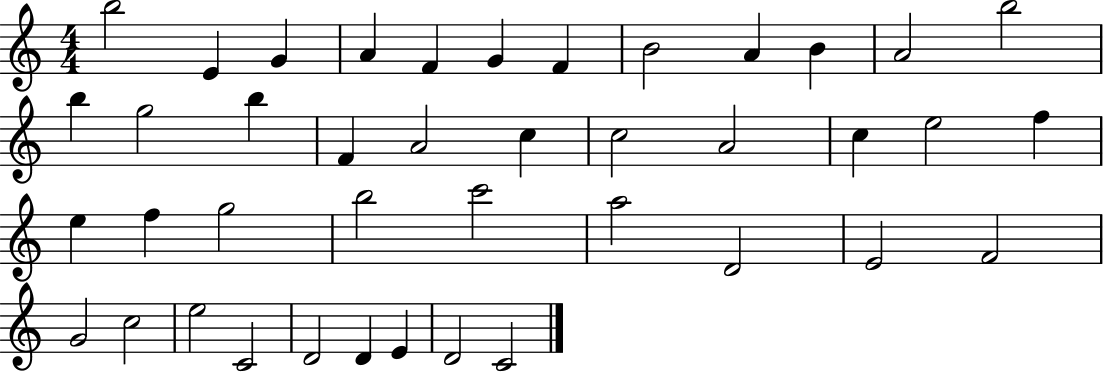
X:1
T:
M:4/4
L:1/8
K:C
b4 E2 G2 | A2 F2 G2 F2 | B4 A2 B2 | A4 b4 |
b2 g4 b2 | F2 A4 c2 | c4 A4 | c2 e4 f2 |
e2 f2 g4 | b4 c'4 | a4 D4 | E4 F4 |
G4 c4 | e4 C4 | D4 D2 E2 | D4 C4 |]